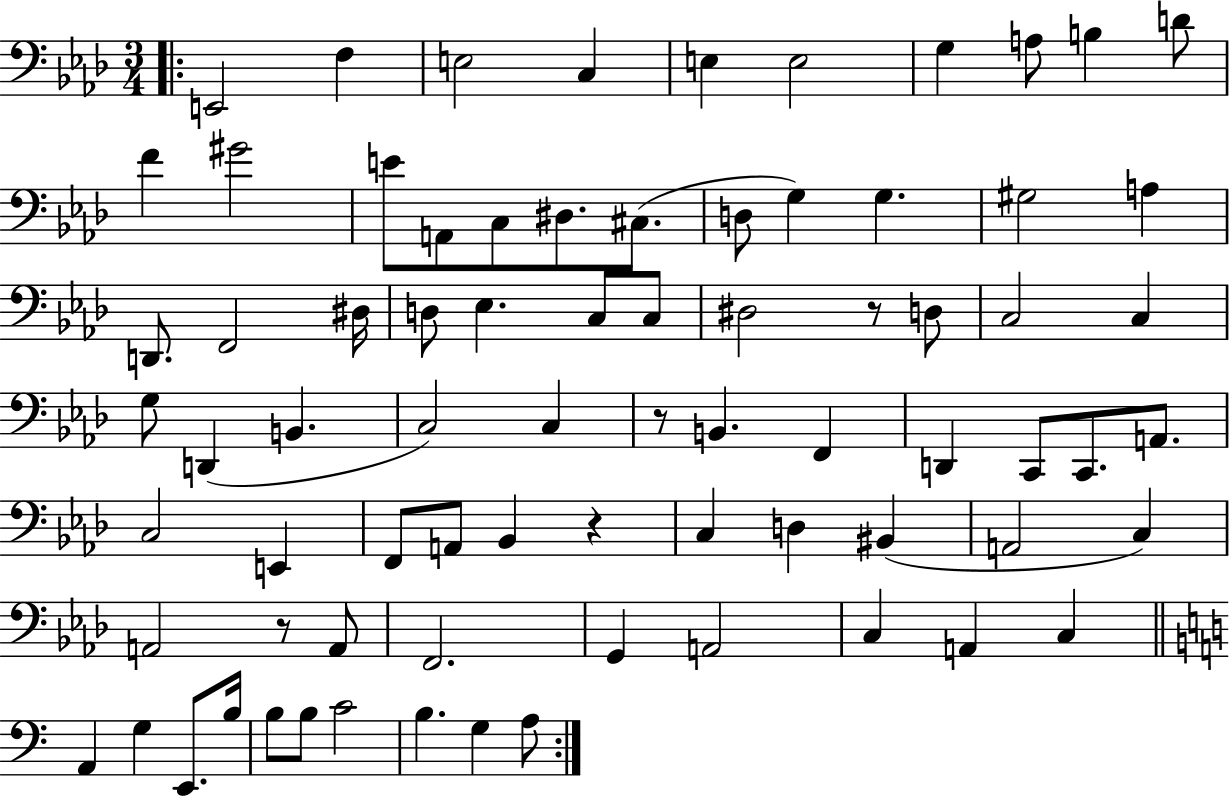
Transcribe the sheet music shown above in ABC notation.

X:1
T:
M:3/4
L:1/8
K:Ab clef=bass
|: =E,,4 F,2 | =E,4 C,2 | =E,2 =E,4 | G,2 =A, =B,2 =D |
F2 ^G4 | =E =A,, C, ^D,3/2 (^C,3/2 | =D, G,2) G,3 | ^G,4 =A,2 |
=D,,3/2 F,,4 ^D,/2 | =D, E,3 C, C, | ^D,4 z =D, | C,4 C,2 |
G, (=D,,2 =B,,3 | C,4) C,2 | z =B,,3 F,,2 | =D,,2 C,, C,,3/2 =A,,3/2 |
C,4 =E,,2 | F,, =A,, B,,2 z2 | C,2 =D,2 (^B,,2 | =A,,4 C,2) |
=A,,4 z =A,, | F,,6 | G,,2 =A,,4 | C,2 =A,,2 C,2 ||
K:C clef=bass
A,,2 G,2 E,,3/2 B,/2 | B, B, C4 | B,3 G,2 A, :|